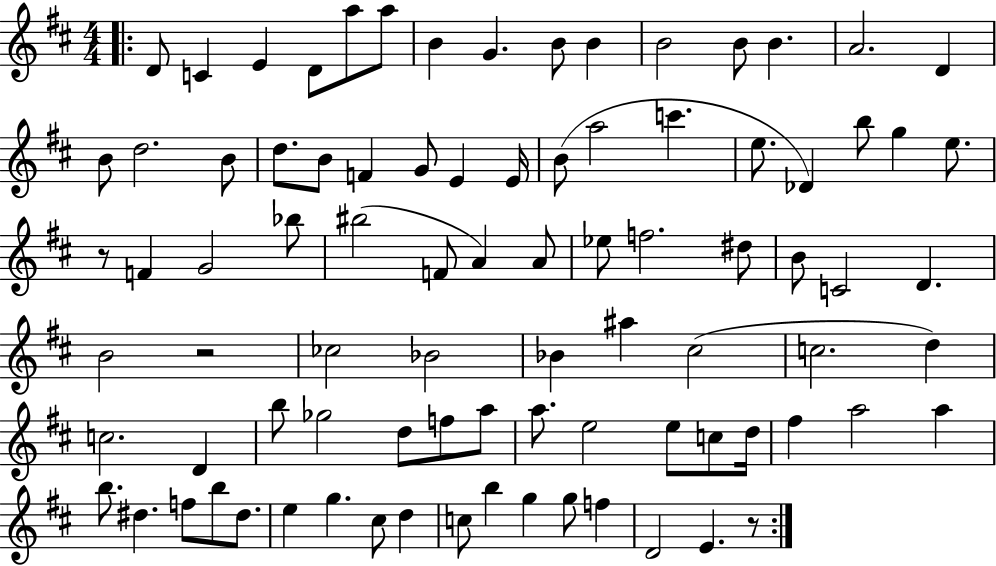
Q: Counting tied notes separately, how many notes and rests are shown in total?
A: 87